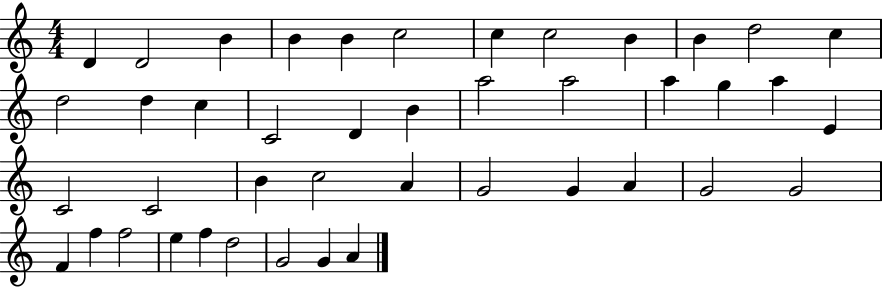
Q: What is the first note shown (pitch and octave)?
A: D4